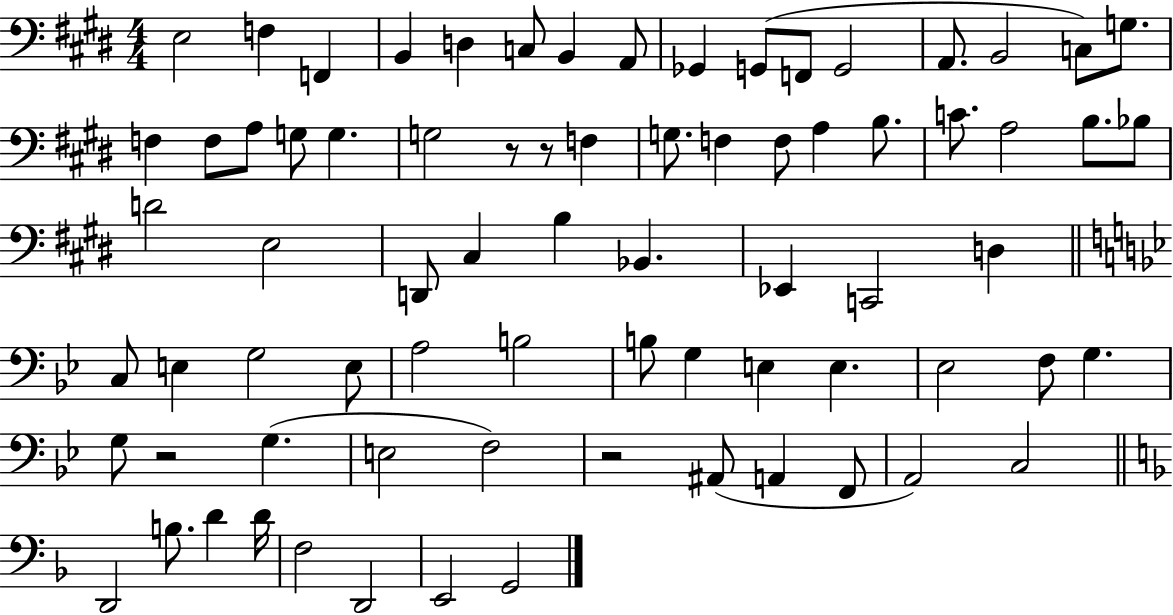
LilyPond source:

{
  \clef bass
  \numericTimeSignature
  \time 4/4
  \key e \major
  e2 f4 f,4 | b,4 d4 c8 b,4 a,8 | ges,4 g,8( f,8 g,2 | a,8. b,2 c8) g8. | \break f4 f8 a8 g8 g4. | g2 r8 r8 f4 | g8. f4 f8 a4 b8. | c'8. a2 b8. bes8 | \break d'2 e2 | d,8 cis4 b4 bes,4. | ees,4 c,2 d4 | \bar "||" \break \key bes \major c8 e4 g2 e8 | a2 b2 | b8 g4 e4 e4. | ees2 f8 g4. | \break g8 r2 g4.( | e2 f2) | r2 ais,8( a,4 f,8 | a,2) c2 | \break \bar "||" \break \key f \major d,2 b8. d'4 d'16 | f2 d,2 | e,2 g,2 | \bar "|."
}